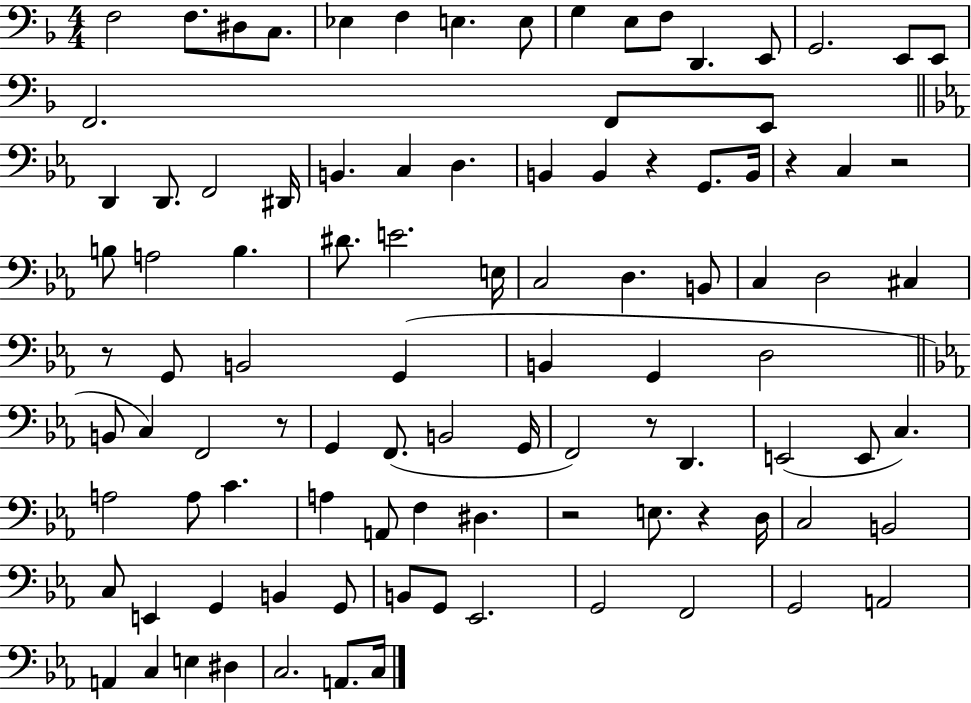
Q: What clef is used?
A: bass